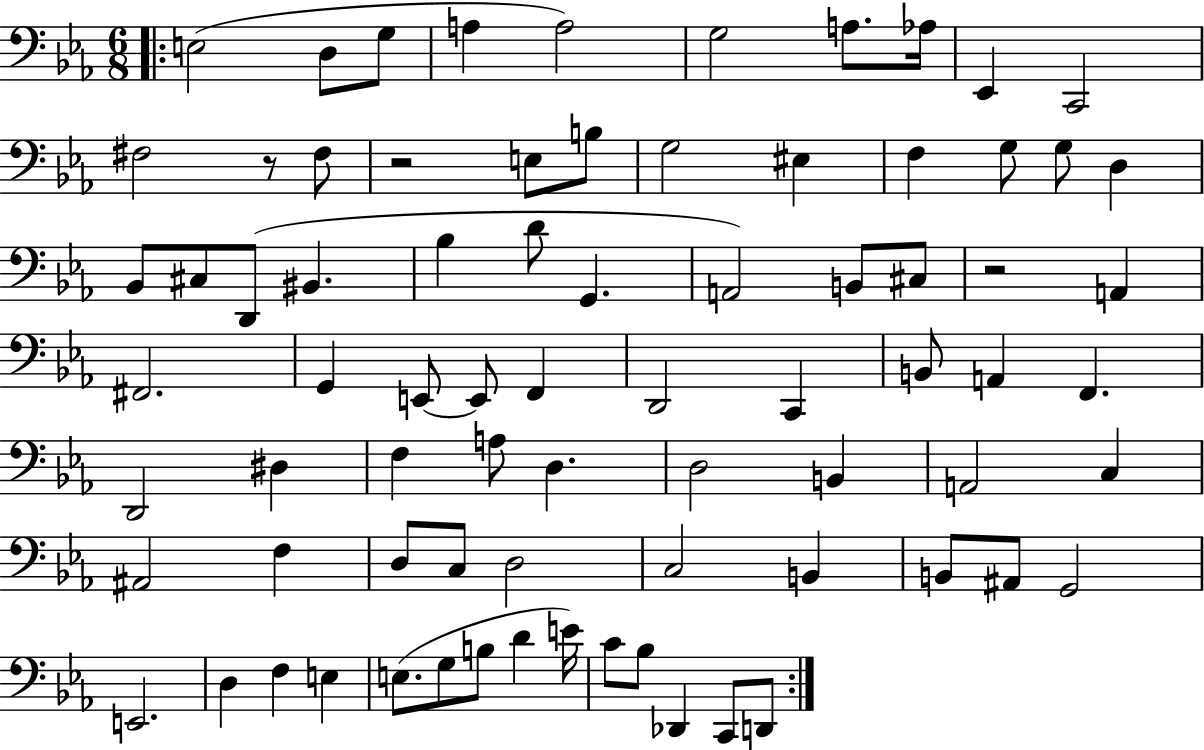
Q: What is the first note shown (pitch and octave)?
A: E3